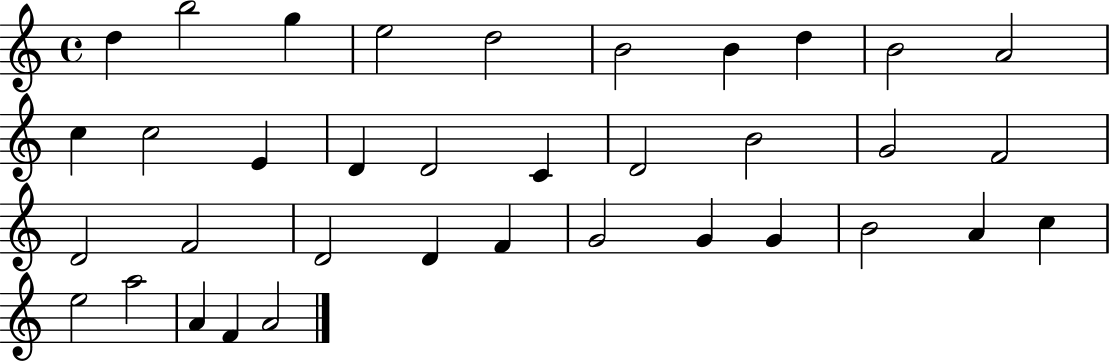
D5/q B5/h G5/q E5/h D5/h B4/h B4/q D5/q B4/h A4/h C5/q C5/h E4/q D4/q D4/h C4/q D4/h B4/h G4/h F4/h D4/h F4/h D4/h D4/q F4/q G4/h G4/q G4/q B4/h A4/q C5/q E5/h A5/h A4/q F4/q A4/h